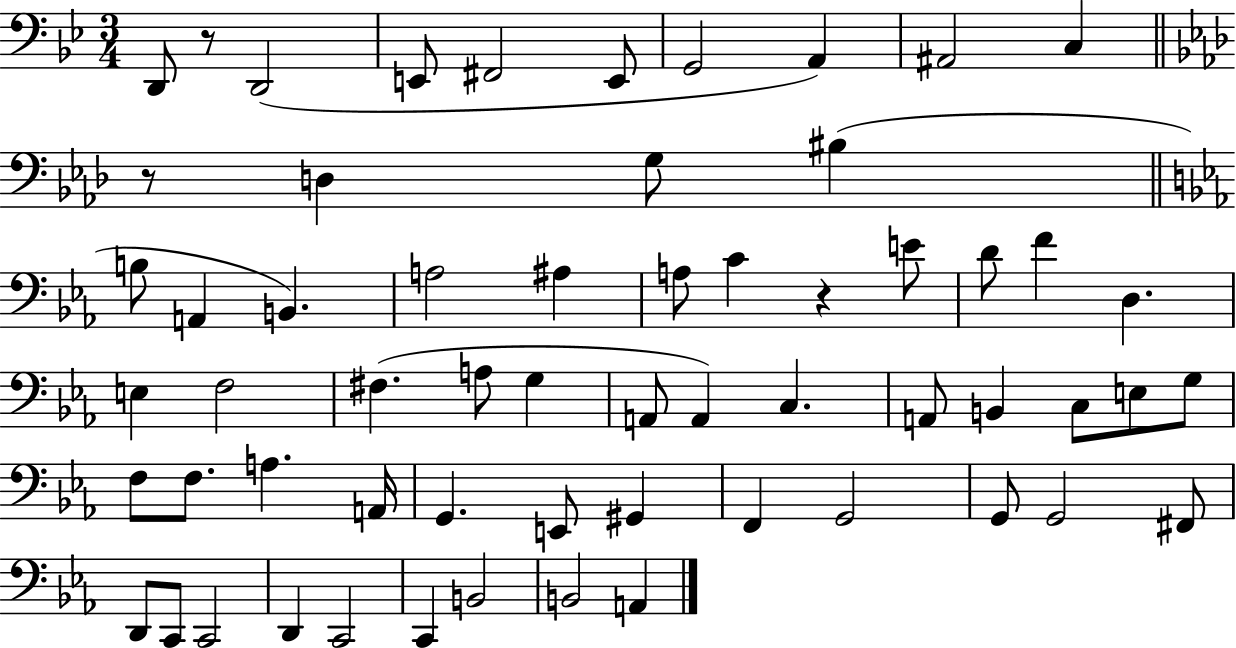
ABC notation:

X:1
T:
M:3/4
L:1/8
K:Bb clef=bass
D,, z (D,,4 | =E,, ^F,,4 =E,, | G,,4 A,,2) | ^A,,4 C,2 ||
K:Fm clef=bass
z =D,2 G, (^B,2 ||
K:Eb clef=bass
=B, =A,,2 =B,,3) | =A,4 ^A,2 | =A, C2 z2 =E | D F2 D,3 |
=E,2 F,4 | (^F,3 =A, G,2 | =A,, =A,,2) C,3 | =A,, =B,,2 C, =E, G, |
F, F,3/2 =A,3 =A,,/2 | G,,3 =E,, ^G,,2 | F,,2 G,,4 | G,, G,,4 ^F,, |
D,, C,, C,,4 | D,,2 C,,4 | C,,2 =B,,4 | =B,,4 =A,,2 |]